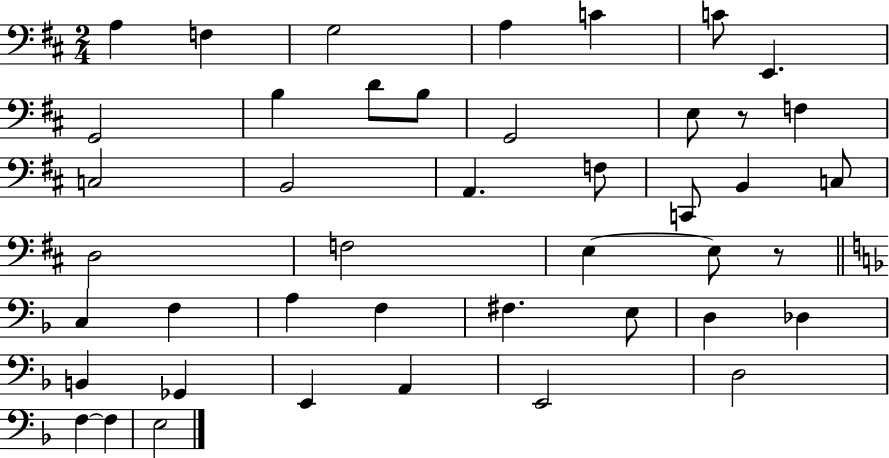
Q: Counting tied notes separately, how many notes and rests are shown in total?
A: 44